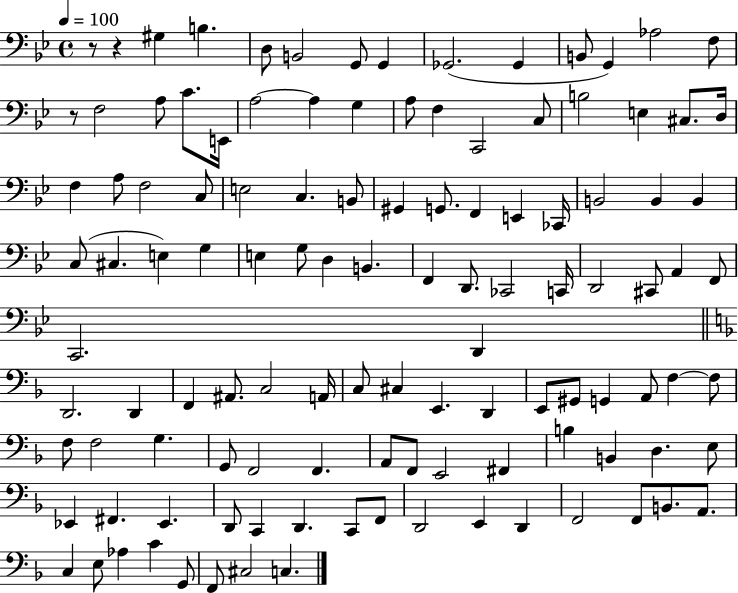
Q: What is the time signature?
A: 4/4